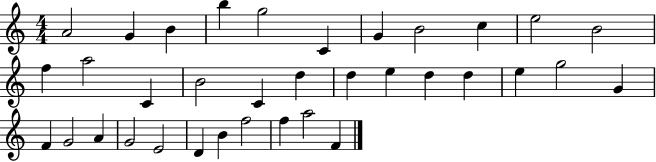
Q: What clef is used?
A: treble